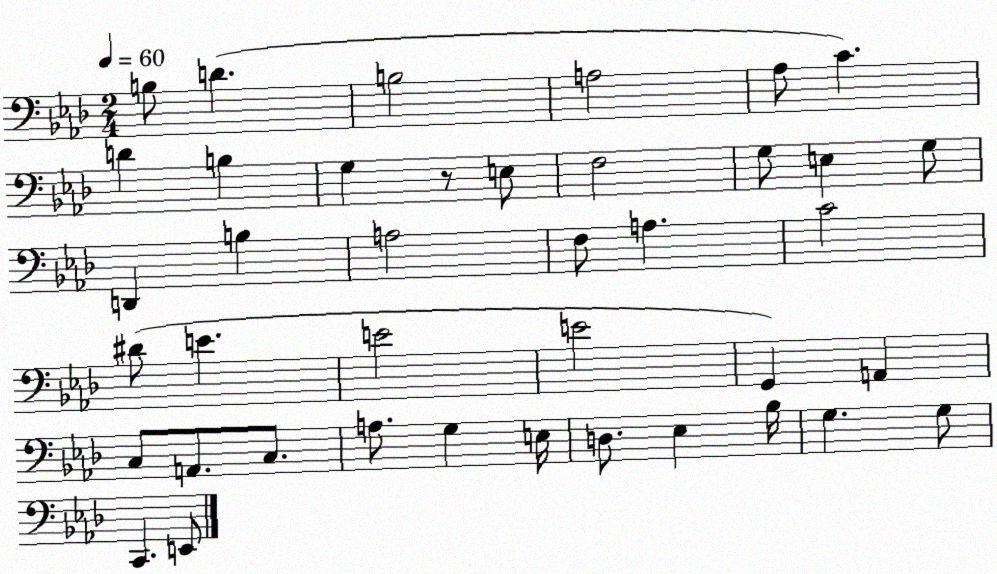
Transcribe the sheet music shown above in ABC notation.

X:1
T:
M:2/4
L:1/8
Q:1/4=60
K:Ab clef=bass
=B, (=D3 | =B,4 | =A,4 | A, C3) |
=D2 =B,2 | G,2 z =E, | F,4 | G, =E,2 G, |
=D,,2 =B,2 | =A,4 | F, =A,3 | C4 |
(^D =E3 | =E4 | =E4 | G,,2) =A,,2 |
C, =A,,3/2 C,3/2 | =A,3/2 G,2 =E,/2 | =D,3/2 E,2 B,/2 | G,3 G, |
C,,3 =E,, |]